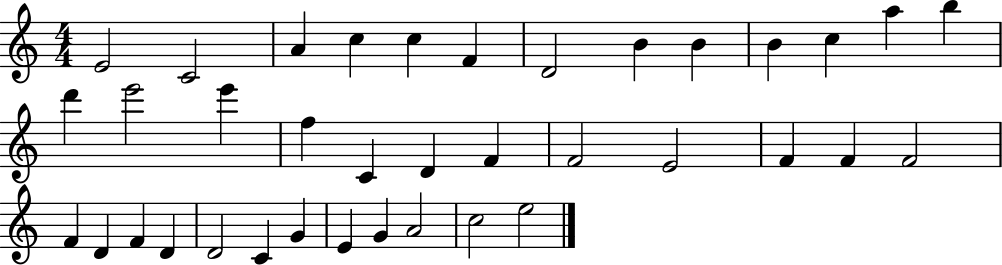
E4/h C4/h A4/q C5/q C5/q F4/q D4/h B4/q B4/q B4/q C5/q A5/q B5/q D6/q E6/h E6/q F5/q C4/q D4/q F4/q F4/h E4/h F4/q F4/q F4/h F4/q D4/q F4/q D4/q D4/h C4/q G4/q E4/q G4/q A4/h C5/h E5/h